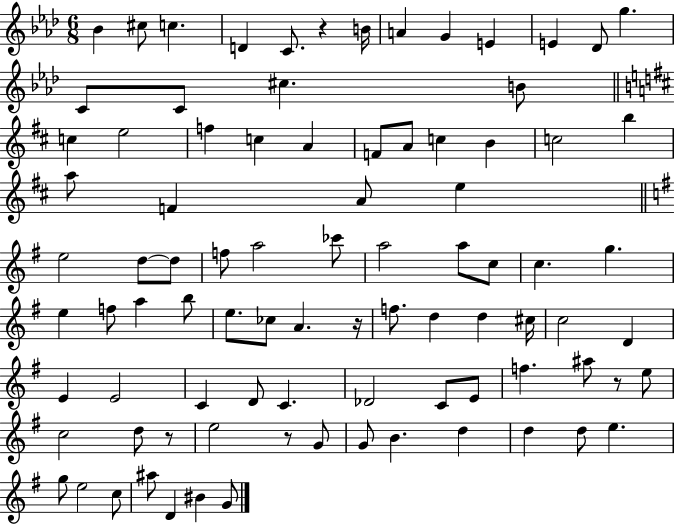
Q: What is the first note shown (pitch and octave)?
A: Bb4